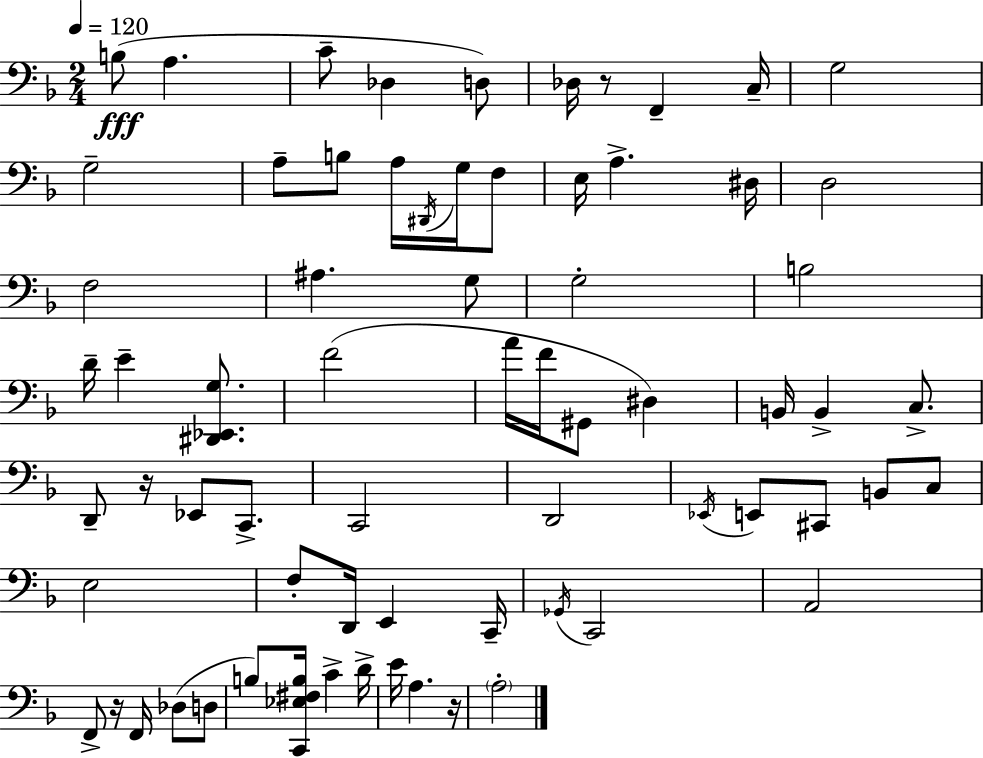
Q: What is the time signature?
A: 2/4